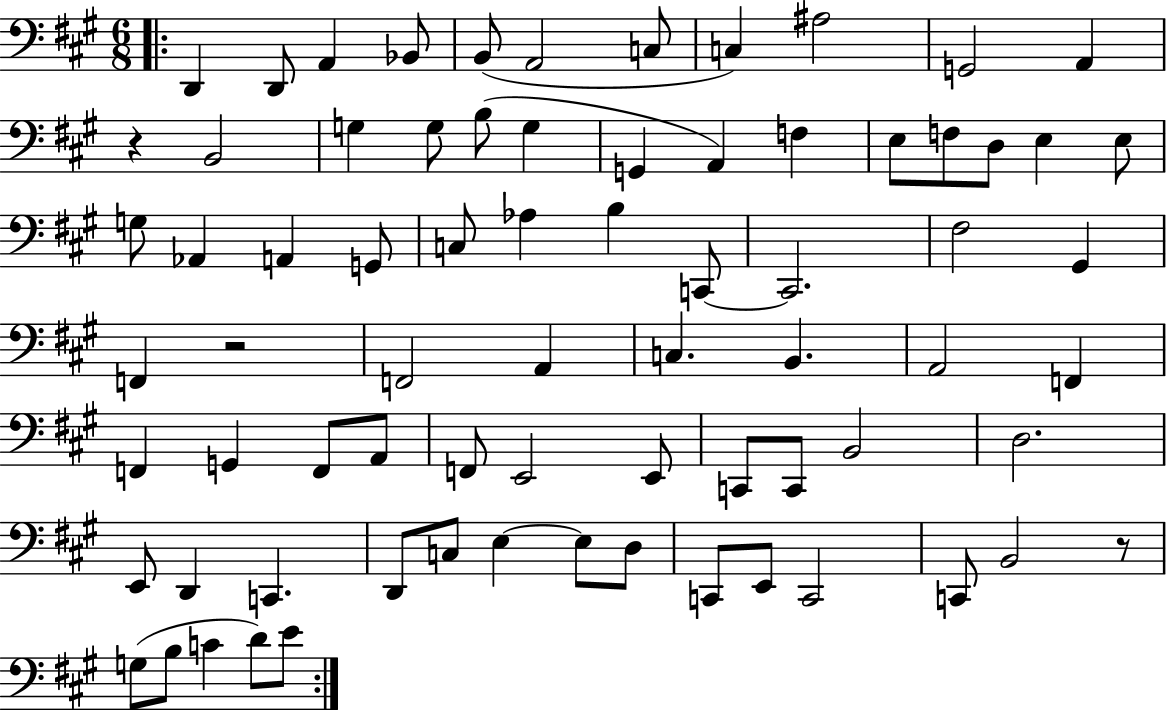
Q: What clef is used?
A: bass